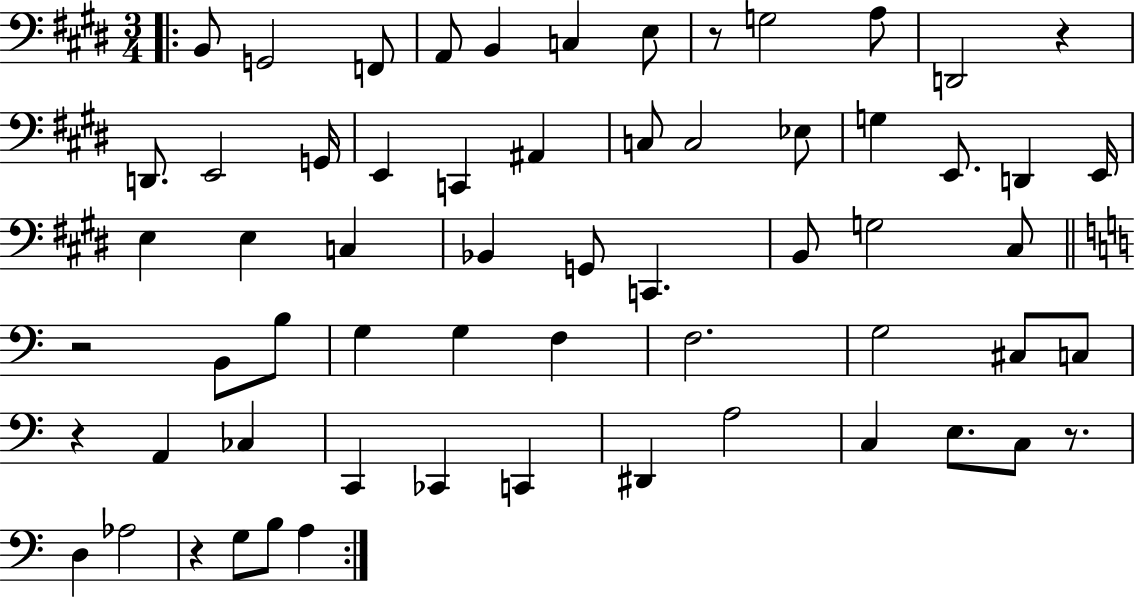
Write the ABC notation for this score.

X:1
T:
M:3/4
L:1/8
K:E clef=bass
|: B,, =G,,4 =F,, | A,, B,,2 =C,2 E, | z =G,4 A, | =D,,4 z2 |
=D,,3/2 E,,4 =G,,/2 | E,,2 =C,,2 ^A,,2 | =C, =C,4 _E, | =G,2 E,,3/2 =D,,2 E,,/2 |
E,2 E,2 =C,2 | _B,,2 =G,, =C,,3 | B,, =G,4 C, ||
K:C clef=bass
z4 B,, B, | G,2 G,2 F,2 | F,6 | G,4 ^C, =C, |
z2 A,,2 _C,2 | C,,2 _C,,2 =C,,2 | ^D,,2 A,4 | C,2 E,3/2 C, z3/2 |
D,2 _A,4 | z2 G, B, A,2 :|